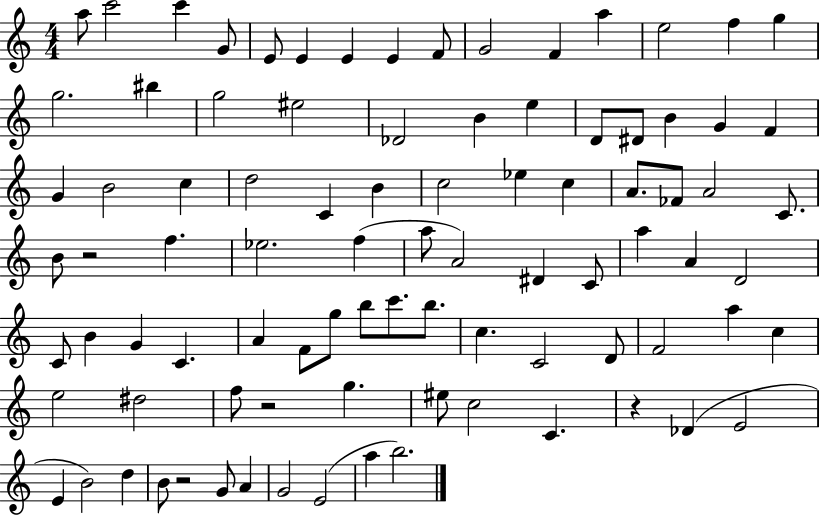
X:1
T:
M:4/4
L:1/8
K:C
a c'4 c'2 G | E E2 E2 E2 F | G4 F2 a2 | e4 f2 g2 |
g6 ^b2 | g4 ^e4 | _D4 B2 e2 | D ^D B2 G2 F2 |
G2 B4 c2 | d4 C2 B2 | c4 _e2 c2 | A3/2 _F A4 C3/2 |
B z4 f3 | _e6 (f2 | a A4) ^D2 C | a2 A2 D4 |
C B2 G2 C3 | A2 F g b c'3/2 b3/2 | c3 C4 D | F4 a2 c2 |
e4 ^d4 | f z4 g3 | ^e c4 C3 | z2 (_D2 E4 |
E2 B4) d2 | B z4 G A2 | G4 (E4 | a2 b6) |]